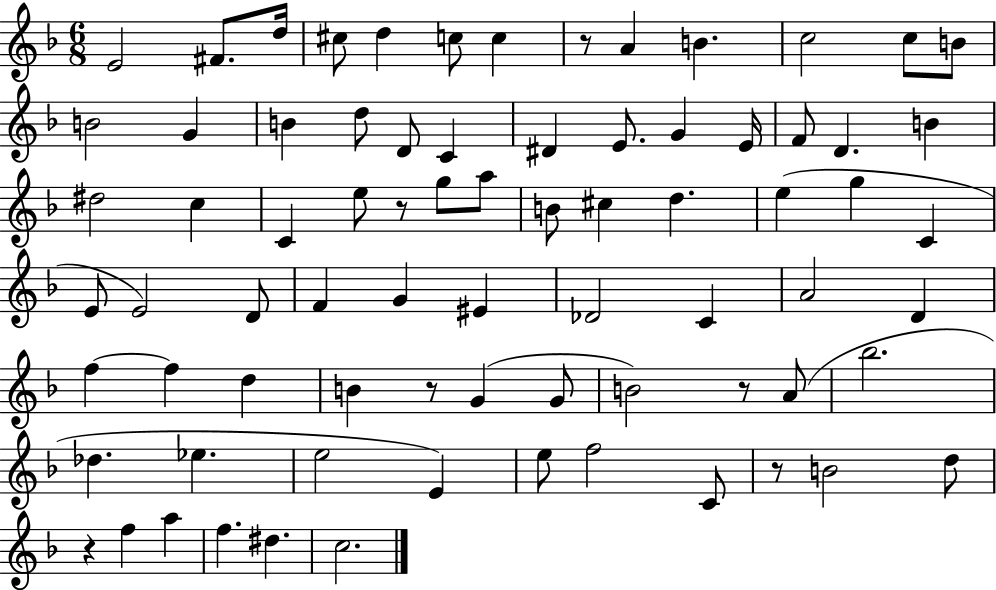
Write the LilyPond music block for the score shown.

{
  \clef treble
  \numericTimeSignature
  \time 6/8
  \key f \major
  e'2 fis'8. d''16 | cis''8 d''4 c''8 c''4 | r8 a'4 b'4. | c''2 c''8 b'8 | \break b'2 g'4 | b'4 d''8 d'8 c'4 | dis'4 e'8. g'4 e'16 | f'8 d'4. b'4 | \break dis''2 c''4 | c'4 e''8 r8 g''8 a''8 | b'8 cis''4 d''4. | e''4( g''4 c'4 | \break e'8 e'2) d'8 | f'4 g'4 eis'4 | des'2 c'4 | a'2 d'4 | \break f''4~ f''4 d''4 | b'4 r8 g'4( g'8 | b'2) r8 a'8( | bes''2. | \break des''4. ees''4. | e''2 e'4) | e''8 f''2 c'8 | r8 b'2 d''8 | \break r4 f''4 a''4 | f''4. dis''4. | c''2. | \bar "|."
}